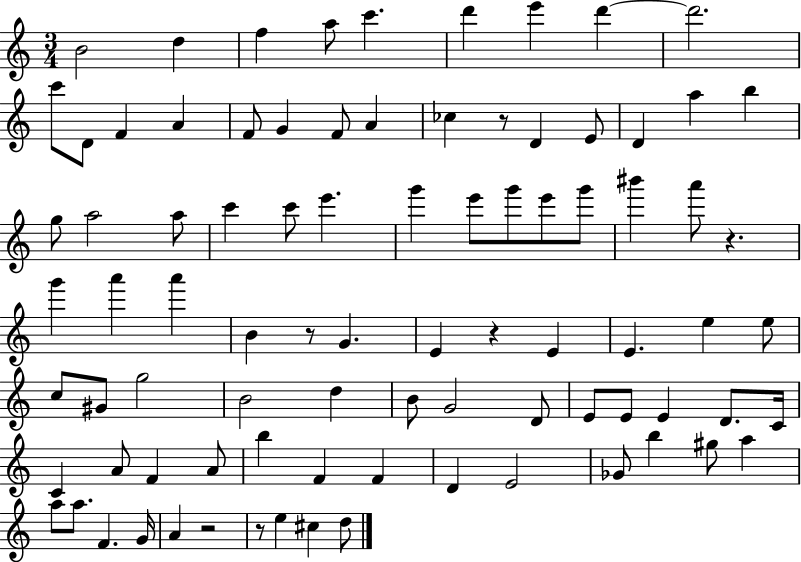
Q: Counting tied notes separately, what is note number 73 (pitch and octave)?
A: A5